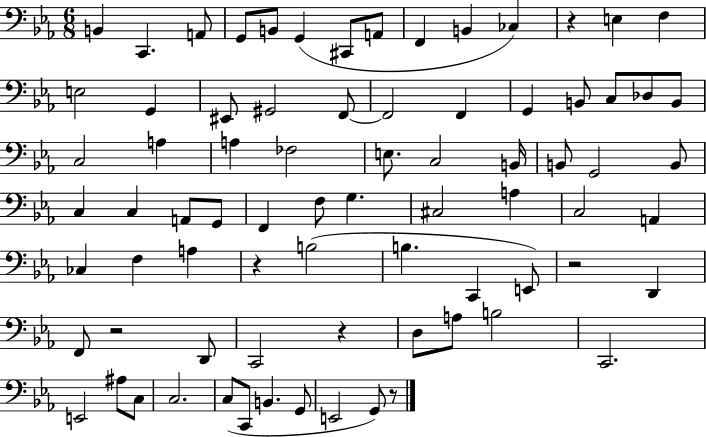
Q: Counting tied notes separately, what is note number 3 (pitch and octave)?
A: A2